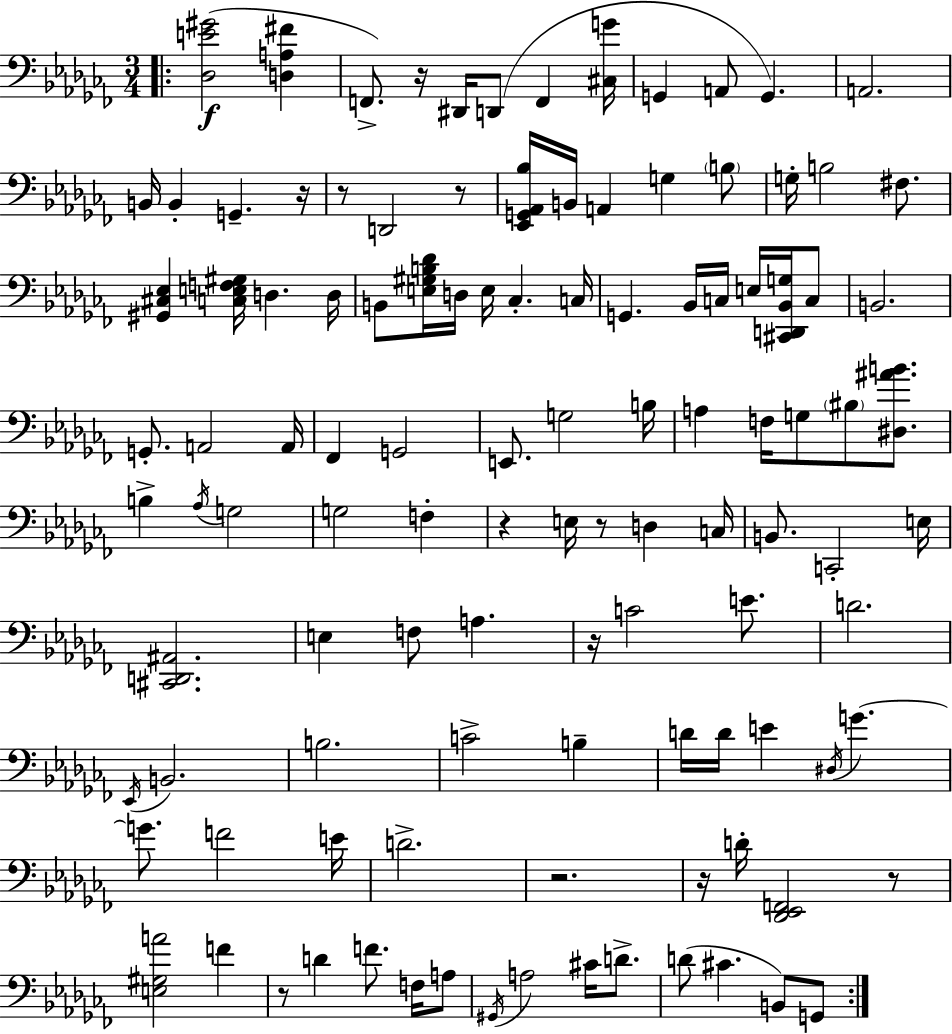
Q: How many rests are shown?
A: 11